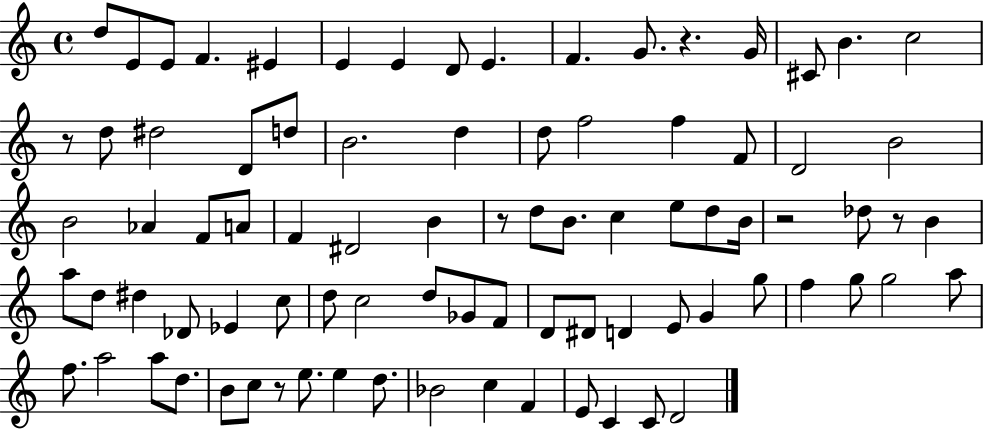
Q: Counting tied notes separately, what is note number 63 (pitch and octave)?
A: A5